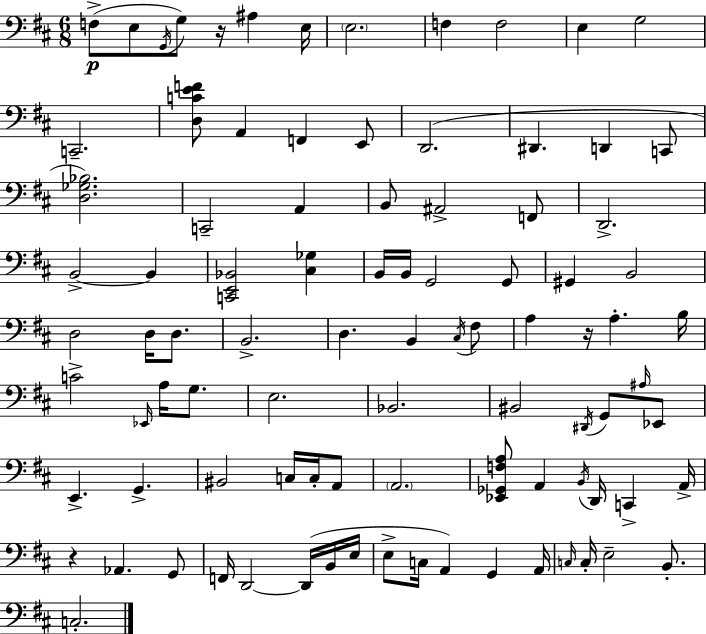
{
  \clef bass
  \numericTimeSignature
  \time 6/8
  \key d \major
  f8->(\p e8 \acciaccatura { g,16 } g8) r16 ais4 e16 | \parenthesize e2. | f4 f2 | e4 g2 | \break c,2.-- | <d c' e' f'>8 a,4 f,4 e,8 | d,2.( | dis,4. d,4 c,8 | \break <d ges bes>2.) | c,2-- a,4 | b,8 ais,2-> f,8 | d,2.-> | \break b,2->~ b,4 | <c, e, bes,>2 <cis ges>4 | b,16 b,16 g,2 g,8 | gis,4 b,2 | \break d2 d16 d8. | b,2.-> | d4. b,4 \acciaccatura { cis16 } fis8 | a4 r16 a4.-. b16 | \break c'2-> \grace { ees,16 } a16 g8. | e2. | bes,2. | bis,2 \acciaccatura { dis,16 } g,8 \grace { ais16 } ees,8 | \break e,4.-> g,4.-> | bis,2 c16 c16-. a,8 | \parenthesize a,2. | <ees, ges, f a>8 a,4 \acciaccatura { b,16 } d,16 c,4-> a,16-> | \break r4 aes,4. g,8 | f,16 d,2~ d,16( b,16 e16 | e8-> c16 a,4) g,4 a,16 | \grace { c16 } c16-. e2-- b,8.-. | \break c2.-. | \bar "|."
}